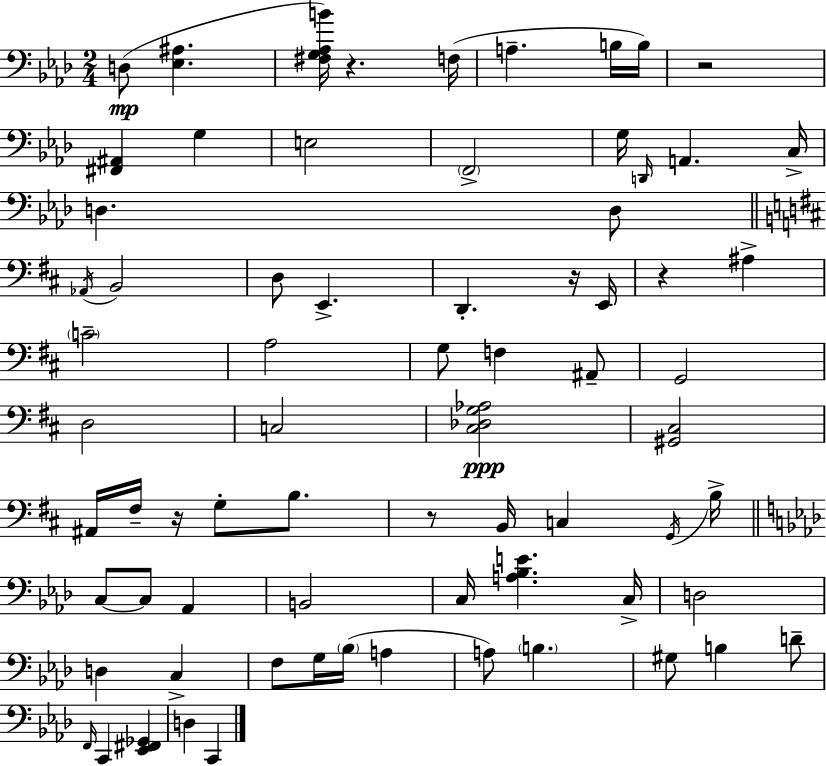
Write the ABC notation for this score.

X:1
T:
M:2/4
L:1/8
K:Ab clef=bass
(!mp!=D, [E,^A,]3 | [^F,G,A,=B]/2) z3 (=F,/2 | !tenuto!=A,3 =B,/2 =B,/2) | z4 |
[^F,,^A,,]2 G,2 | =E,4 | !accent!F,,4 | G,/2 {=D,,/2} =A,,3 !accent!C,/2 |
=D,3 =D, ||
K:D clef=bass
{/_A,,/2} B,,4 | D, !accent!E,,3 | .D,,3 z/2 E,,/2 | z2 !accent!^A,2 |
!tenuto!=C4 | A,4 | G, =F,2 !tenuto!^A,, | G,,4 |
D,4 | =C,4 | !ppp![C,_D,G,_A,]4 | [^G,,C,]4 |
^A,,/2 !tenuto!F,/2 z/2 .G, B,3/2 | z B,,/2 =C,2 {/G,,/2} !accent!B,/2 ||
K:Ab clef=bass
C,- C, A,,2 | =B,,4 | C,/2 [=A,B,=E]3 !accent!C,/2 | =D,4 |
=D,2 !accent!C,2 | F, G,/2 (B,/2 =A,2 | =A,) =B,3 | ^G, =B,2 !tenuto!=D |
{F,,/2} C,,2 [E,,^F,,_G,,]2 | =D,2 C,,2 |]